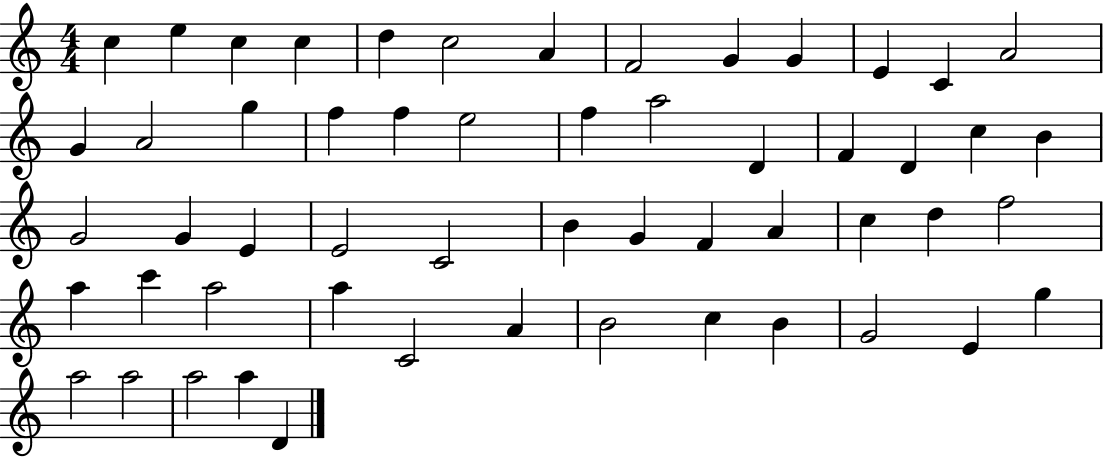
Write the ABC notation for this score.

X:1
T:
M:4/4
L:1/8
K:C
c2 e2 c2 c2 | d2 c4 A2 | F4 G2 G2 | E2 C2 A4 |
G2 A4 g2 | f2 f2 e4 | f2 a4 D2 | F2 D2 c2 B2 |
G4 G2 E2 | E4 C4 | B2 G2 F2 A2 | c2 d2 f4 |
a2 c'2 a4 | a2 C4 A2 | B4 c2 B2 | G4 E2 g2 |
a4 a4 | a4 a2 D2 |]